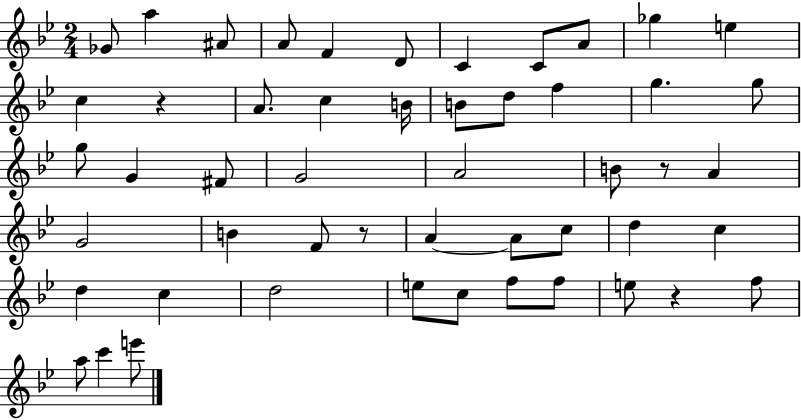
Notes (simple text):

Gb4/e A5/q A#4/e A4/e F4/q D4/e C4/q C4/e A4/e Gb5/q E5/q C5/q R/q A4/e. C5/q B4/s B4/e D5/e F5/q G5/q. G5/e G5/e G4/q F#4/e G4/h A4/h B4/e R/e A4/q G4/h B4/q F4/e R/e A4/q A4/e C5/e D5/q C5/q D5/q C5/q D5/h E5/e C5/e F5/e F5/e E5/e R/q F5/e A5/e C6/q E6/e